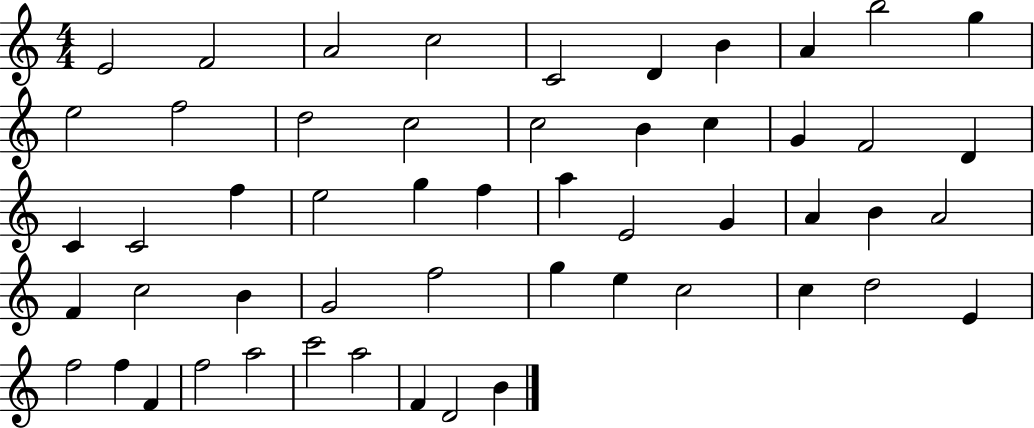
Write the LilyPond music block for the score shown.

{
  \clef treble
  \numericTimeSignature
  \time 4/4
  \key c \major
  e'2 f'2 | a'2 c''2 | c'2 d'4 b'4 | a'4 b''2 g''4 | \break e''2 f''2 | d''2 c''2 | c''2 b'4 c''4 | g'4 f'2 d'4 | \break c'4 c'2 f''4 | e''2 g''4 f''4 | a''4 e'2 g'4 | a'4 b'4 a'2 | \break f'4 c''2 b'4 | g'2 f''2 | g''4 e''4 c''2 | c''4 d''2 e'4 | \break f''2 f''4 f'4 | f''2 a''2 | c'''2 a''2 | f'4 d'2 b'4 | \break \bar "|."
}